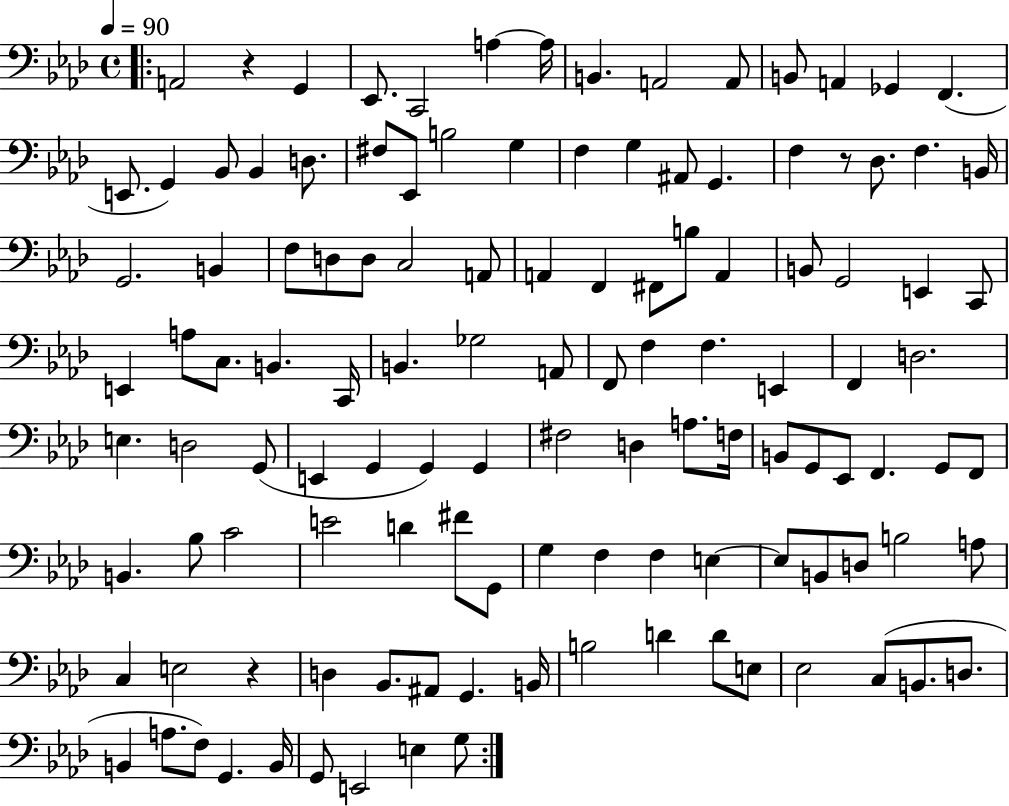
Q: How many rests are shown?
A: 3